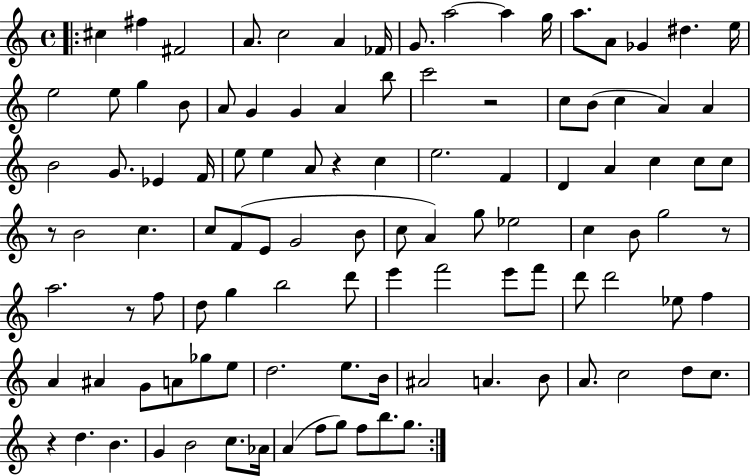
C#5/q F#5/q F#4/h A4/e. C5/h A4/q Fb4/s G4/e. A5/h A5/q G5/s A5/e. A4/e Gb4/q D#5/q. E5/s E5/h E5/e G5/q B4/e A4/e G4/q G4/q A4/q B5/e C6/h R/h C5/e B4/e C5/q A4/q A4/q B4/h G4/e. Eb4/q F4/s E5/e E5/q A4/e R/q C5/q E5/h. F4/q D4/q A4/q C5/q C5/e C5/e R/e B4/h C5/q. C5/e F4/e E4/e G4/h B4/e C5/e A4/q G5/e Eb5/h C5/q B4/e G5/h R/e A5/h. R/e F5/e D5/e G5/q B5/h D6/e E6/q F6/h E6/e F6/e D6/e D6/h Eb5/e F5/q A4/q A#4/q G4/e A4/e Gb5/e E5/e D5/h. E5/e. B4/s A#4/h A4/q. B4/e A4/e. C5/h D5/e C5/e. R/q D5/q. B4/q. G4/q B4/h C5/e. Ab4/s A4/q F5/e G5/e F5/e B5/e. G5/e.